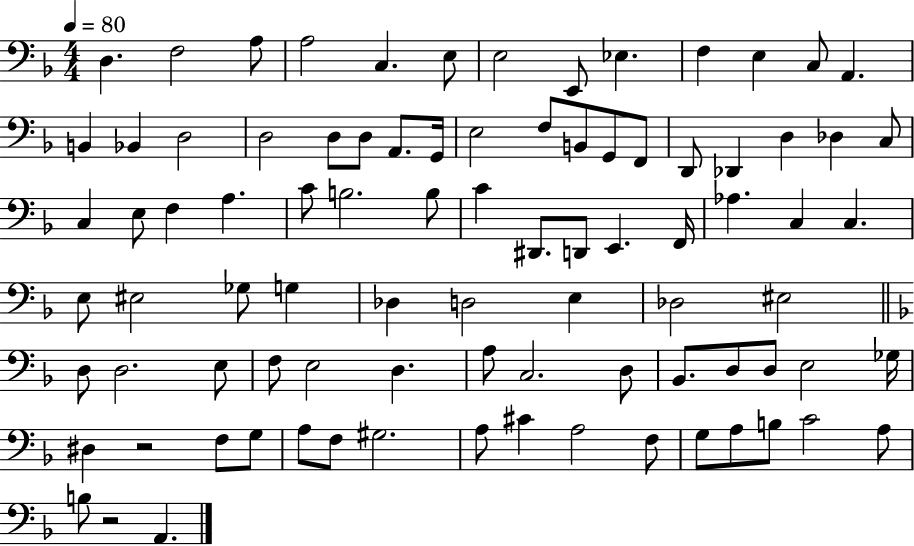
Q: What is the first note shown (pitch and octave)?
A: D3